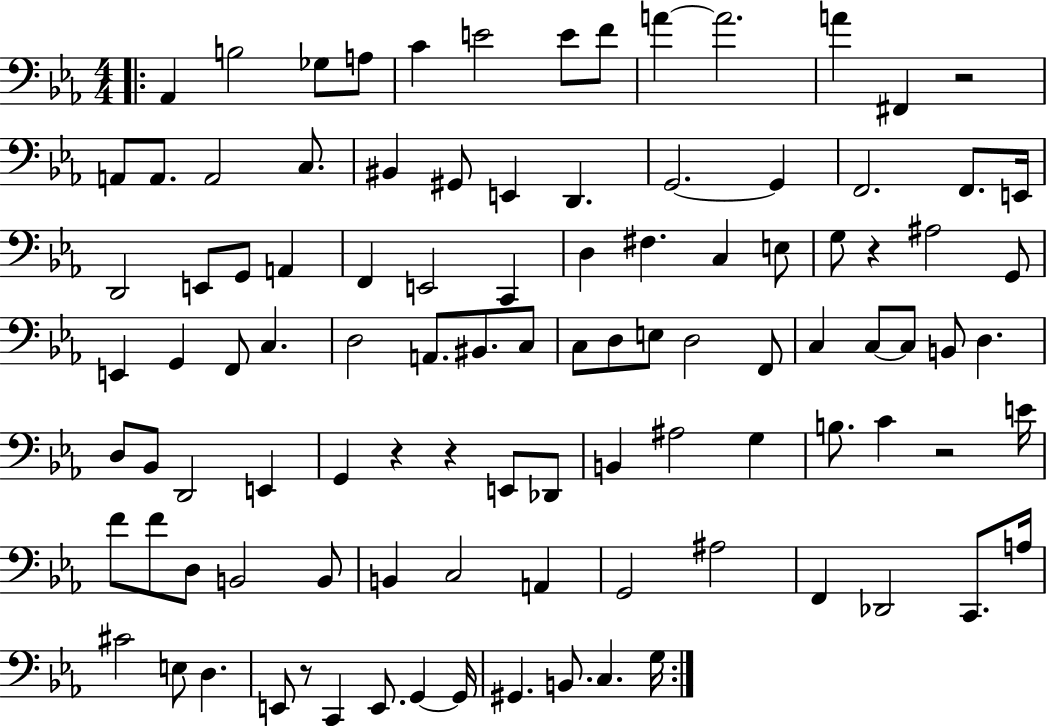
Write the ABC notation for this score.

X:1
T:
M:4/4
L:1/8
K:Eb clef=bass
|: A,,2 =B,4 _G, =A, | C2 =E4 =E F | =A2- =A6 | =A2 ^F,,2 z4 |
=A,, =A,,3/2 =A,,4 C,3/2 | ^B,,2 ^G,, =E,,2 D,,3 | G,,6- G,,2 | F,,6 F,,3/2 =E,,/2 |
D,,4 =E,, G,, =A,,2 | F,,2 =E,,4 C,,2 | D,2 ^F,3 C,2 =E, | G, z2 ^A,4 G,, |
=E,,2 G,,2 F,, C,3 | D,4 =A,,3/2 ^B,,3/2 C, | C, D, =E, D,4 F,, | C,2 C,- C, =B,, D,3 |
D, B,, D,,4 =E,,2 | G,,2 z2 z2 =E,, _D,, | =B,,2 ^A,4 G,2 | =B,3/2 C2 z4 =E/2 |
F F D, =B,,4 =B,, | =B,,2 C,4 =A,,2 | G,,4 ^A,4 | F,,2 _D,,4 C,,3/2 =A,/2 |
^C4 =E, D,3 | =E,, z C,,2 =E,,3/2 G,,2- G,,/2 | ^G,,3 =B,,3/2 C,3 =G,/2 :|